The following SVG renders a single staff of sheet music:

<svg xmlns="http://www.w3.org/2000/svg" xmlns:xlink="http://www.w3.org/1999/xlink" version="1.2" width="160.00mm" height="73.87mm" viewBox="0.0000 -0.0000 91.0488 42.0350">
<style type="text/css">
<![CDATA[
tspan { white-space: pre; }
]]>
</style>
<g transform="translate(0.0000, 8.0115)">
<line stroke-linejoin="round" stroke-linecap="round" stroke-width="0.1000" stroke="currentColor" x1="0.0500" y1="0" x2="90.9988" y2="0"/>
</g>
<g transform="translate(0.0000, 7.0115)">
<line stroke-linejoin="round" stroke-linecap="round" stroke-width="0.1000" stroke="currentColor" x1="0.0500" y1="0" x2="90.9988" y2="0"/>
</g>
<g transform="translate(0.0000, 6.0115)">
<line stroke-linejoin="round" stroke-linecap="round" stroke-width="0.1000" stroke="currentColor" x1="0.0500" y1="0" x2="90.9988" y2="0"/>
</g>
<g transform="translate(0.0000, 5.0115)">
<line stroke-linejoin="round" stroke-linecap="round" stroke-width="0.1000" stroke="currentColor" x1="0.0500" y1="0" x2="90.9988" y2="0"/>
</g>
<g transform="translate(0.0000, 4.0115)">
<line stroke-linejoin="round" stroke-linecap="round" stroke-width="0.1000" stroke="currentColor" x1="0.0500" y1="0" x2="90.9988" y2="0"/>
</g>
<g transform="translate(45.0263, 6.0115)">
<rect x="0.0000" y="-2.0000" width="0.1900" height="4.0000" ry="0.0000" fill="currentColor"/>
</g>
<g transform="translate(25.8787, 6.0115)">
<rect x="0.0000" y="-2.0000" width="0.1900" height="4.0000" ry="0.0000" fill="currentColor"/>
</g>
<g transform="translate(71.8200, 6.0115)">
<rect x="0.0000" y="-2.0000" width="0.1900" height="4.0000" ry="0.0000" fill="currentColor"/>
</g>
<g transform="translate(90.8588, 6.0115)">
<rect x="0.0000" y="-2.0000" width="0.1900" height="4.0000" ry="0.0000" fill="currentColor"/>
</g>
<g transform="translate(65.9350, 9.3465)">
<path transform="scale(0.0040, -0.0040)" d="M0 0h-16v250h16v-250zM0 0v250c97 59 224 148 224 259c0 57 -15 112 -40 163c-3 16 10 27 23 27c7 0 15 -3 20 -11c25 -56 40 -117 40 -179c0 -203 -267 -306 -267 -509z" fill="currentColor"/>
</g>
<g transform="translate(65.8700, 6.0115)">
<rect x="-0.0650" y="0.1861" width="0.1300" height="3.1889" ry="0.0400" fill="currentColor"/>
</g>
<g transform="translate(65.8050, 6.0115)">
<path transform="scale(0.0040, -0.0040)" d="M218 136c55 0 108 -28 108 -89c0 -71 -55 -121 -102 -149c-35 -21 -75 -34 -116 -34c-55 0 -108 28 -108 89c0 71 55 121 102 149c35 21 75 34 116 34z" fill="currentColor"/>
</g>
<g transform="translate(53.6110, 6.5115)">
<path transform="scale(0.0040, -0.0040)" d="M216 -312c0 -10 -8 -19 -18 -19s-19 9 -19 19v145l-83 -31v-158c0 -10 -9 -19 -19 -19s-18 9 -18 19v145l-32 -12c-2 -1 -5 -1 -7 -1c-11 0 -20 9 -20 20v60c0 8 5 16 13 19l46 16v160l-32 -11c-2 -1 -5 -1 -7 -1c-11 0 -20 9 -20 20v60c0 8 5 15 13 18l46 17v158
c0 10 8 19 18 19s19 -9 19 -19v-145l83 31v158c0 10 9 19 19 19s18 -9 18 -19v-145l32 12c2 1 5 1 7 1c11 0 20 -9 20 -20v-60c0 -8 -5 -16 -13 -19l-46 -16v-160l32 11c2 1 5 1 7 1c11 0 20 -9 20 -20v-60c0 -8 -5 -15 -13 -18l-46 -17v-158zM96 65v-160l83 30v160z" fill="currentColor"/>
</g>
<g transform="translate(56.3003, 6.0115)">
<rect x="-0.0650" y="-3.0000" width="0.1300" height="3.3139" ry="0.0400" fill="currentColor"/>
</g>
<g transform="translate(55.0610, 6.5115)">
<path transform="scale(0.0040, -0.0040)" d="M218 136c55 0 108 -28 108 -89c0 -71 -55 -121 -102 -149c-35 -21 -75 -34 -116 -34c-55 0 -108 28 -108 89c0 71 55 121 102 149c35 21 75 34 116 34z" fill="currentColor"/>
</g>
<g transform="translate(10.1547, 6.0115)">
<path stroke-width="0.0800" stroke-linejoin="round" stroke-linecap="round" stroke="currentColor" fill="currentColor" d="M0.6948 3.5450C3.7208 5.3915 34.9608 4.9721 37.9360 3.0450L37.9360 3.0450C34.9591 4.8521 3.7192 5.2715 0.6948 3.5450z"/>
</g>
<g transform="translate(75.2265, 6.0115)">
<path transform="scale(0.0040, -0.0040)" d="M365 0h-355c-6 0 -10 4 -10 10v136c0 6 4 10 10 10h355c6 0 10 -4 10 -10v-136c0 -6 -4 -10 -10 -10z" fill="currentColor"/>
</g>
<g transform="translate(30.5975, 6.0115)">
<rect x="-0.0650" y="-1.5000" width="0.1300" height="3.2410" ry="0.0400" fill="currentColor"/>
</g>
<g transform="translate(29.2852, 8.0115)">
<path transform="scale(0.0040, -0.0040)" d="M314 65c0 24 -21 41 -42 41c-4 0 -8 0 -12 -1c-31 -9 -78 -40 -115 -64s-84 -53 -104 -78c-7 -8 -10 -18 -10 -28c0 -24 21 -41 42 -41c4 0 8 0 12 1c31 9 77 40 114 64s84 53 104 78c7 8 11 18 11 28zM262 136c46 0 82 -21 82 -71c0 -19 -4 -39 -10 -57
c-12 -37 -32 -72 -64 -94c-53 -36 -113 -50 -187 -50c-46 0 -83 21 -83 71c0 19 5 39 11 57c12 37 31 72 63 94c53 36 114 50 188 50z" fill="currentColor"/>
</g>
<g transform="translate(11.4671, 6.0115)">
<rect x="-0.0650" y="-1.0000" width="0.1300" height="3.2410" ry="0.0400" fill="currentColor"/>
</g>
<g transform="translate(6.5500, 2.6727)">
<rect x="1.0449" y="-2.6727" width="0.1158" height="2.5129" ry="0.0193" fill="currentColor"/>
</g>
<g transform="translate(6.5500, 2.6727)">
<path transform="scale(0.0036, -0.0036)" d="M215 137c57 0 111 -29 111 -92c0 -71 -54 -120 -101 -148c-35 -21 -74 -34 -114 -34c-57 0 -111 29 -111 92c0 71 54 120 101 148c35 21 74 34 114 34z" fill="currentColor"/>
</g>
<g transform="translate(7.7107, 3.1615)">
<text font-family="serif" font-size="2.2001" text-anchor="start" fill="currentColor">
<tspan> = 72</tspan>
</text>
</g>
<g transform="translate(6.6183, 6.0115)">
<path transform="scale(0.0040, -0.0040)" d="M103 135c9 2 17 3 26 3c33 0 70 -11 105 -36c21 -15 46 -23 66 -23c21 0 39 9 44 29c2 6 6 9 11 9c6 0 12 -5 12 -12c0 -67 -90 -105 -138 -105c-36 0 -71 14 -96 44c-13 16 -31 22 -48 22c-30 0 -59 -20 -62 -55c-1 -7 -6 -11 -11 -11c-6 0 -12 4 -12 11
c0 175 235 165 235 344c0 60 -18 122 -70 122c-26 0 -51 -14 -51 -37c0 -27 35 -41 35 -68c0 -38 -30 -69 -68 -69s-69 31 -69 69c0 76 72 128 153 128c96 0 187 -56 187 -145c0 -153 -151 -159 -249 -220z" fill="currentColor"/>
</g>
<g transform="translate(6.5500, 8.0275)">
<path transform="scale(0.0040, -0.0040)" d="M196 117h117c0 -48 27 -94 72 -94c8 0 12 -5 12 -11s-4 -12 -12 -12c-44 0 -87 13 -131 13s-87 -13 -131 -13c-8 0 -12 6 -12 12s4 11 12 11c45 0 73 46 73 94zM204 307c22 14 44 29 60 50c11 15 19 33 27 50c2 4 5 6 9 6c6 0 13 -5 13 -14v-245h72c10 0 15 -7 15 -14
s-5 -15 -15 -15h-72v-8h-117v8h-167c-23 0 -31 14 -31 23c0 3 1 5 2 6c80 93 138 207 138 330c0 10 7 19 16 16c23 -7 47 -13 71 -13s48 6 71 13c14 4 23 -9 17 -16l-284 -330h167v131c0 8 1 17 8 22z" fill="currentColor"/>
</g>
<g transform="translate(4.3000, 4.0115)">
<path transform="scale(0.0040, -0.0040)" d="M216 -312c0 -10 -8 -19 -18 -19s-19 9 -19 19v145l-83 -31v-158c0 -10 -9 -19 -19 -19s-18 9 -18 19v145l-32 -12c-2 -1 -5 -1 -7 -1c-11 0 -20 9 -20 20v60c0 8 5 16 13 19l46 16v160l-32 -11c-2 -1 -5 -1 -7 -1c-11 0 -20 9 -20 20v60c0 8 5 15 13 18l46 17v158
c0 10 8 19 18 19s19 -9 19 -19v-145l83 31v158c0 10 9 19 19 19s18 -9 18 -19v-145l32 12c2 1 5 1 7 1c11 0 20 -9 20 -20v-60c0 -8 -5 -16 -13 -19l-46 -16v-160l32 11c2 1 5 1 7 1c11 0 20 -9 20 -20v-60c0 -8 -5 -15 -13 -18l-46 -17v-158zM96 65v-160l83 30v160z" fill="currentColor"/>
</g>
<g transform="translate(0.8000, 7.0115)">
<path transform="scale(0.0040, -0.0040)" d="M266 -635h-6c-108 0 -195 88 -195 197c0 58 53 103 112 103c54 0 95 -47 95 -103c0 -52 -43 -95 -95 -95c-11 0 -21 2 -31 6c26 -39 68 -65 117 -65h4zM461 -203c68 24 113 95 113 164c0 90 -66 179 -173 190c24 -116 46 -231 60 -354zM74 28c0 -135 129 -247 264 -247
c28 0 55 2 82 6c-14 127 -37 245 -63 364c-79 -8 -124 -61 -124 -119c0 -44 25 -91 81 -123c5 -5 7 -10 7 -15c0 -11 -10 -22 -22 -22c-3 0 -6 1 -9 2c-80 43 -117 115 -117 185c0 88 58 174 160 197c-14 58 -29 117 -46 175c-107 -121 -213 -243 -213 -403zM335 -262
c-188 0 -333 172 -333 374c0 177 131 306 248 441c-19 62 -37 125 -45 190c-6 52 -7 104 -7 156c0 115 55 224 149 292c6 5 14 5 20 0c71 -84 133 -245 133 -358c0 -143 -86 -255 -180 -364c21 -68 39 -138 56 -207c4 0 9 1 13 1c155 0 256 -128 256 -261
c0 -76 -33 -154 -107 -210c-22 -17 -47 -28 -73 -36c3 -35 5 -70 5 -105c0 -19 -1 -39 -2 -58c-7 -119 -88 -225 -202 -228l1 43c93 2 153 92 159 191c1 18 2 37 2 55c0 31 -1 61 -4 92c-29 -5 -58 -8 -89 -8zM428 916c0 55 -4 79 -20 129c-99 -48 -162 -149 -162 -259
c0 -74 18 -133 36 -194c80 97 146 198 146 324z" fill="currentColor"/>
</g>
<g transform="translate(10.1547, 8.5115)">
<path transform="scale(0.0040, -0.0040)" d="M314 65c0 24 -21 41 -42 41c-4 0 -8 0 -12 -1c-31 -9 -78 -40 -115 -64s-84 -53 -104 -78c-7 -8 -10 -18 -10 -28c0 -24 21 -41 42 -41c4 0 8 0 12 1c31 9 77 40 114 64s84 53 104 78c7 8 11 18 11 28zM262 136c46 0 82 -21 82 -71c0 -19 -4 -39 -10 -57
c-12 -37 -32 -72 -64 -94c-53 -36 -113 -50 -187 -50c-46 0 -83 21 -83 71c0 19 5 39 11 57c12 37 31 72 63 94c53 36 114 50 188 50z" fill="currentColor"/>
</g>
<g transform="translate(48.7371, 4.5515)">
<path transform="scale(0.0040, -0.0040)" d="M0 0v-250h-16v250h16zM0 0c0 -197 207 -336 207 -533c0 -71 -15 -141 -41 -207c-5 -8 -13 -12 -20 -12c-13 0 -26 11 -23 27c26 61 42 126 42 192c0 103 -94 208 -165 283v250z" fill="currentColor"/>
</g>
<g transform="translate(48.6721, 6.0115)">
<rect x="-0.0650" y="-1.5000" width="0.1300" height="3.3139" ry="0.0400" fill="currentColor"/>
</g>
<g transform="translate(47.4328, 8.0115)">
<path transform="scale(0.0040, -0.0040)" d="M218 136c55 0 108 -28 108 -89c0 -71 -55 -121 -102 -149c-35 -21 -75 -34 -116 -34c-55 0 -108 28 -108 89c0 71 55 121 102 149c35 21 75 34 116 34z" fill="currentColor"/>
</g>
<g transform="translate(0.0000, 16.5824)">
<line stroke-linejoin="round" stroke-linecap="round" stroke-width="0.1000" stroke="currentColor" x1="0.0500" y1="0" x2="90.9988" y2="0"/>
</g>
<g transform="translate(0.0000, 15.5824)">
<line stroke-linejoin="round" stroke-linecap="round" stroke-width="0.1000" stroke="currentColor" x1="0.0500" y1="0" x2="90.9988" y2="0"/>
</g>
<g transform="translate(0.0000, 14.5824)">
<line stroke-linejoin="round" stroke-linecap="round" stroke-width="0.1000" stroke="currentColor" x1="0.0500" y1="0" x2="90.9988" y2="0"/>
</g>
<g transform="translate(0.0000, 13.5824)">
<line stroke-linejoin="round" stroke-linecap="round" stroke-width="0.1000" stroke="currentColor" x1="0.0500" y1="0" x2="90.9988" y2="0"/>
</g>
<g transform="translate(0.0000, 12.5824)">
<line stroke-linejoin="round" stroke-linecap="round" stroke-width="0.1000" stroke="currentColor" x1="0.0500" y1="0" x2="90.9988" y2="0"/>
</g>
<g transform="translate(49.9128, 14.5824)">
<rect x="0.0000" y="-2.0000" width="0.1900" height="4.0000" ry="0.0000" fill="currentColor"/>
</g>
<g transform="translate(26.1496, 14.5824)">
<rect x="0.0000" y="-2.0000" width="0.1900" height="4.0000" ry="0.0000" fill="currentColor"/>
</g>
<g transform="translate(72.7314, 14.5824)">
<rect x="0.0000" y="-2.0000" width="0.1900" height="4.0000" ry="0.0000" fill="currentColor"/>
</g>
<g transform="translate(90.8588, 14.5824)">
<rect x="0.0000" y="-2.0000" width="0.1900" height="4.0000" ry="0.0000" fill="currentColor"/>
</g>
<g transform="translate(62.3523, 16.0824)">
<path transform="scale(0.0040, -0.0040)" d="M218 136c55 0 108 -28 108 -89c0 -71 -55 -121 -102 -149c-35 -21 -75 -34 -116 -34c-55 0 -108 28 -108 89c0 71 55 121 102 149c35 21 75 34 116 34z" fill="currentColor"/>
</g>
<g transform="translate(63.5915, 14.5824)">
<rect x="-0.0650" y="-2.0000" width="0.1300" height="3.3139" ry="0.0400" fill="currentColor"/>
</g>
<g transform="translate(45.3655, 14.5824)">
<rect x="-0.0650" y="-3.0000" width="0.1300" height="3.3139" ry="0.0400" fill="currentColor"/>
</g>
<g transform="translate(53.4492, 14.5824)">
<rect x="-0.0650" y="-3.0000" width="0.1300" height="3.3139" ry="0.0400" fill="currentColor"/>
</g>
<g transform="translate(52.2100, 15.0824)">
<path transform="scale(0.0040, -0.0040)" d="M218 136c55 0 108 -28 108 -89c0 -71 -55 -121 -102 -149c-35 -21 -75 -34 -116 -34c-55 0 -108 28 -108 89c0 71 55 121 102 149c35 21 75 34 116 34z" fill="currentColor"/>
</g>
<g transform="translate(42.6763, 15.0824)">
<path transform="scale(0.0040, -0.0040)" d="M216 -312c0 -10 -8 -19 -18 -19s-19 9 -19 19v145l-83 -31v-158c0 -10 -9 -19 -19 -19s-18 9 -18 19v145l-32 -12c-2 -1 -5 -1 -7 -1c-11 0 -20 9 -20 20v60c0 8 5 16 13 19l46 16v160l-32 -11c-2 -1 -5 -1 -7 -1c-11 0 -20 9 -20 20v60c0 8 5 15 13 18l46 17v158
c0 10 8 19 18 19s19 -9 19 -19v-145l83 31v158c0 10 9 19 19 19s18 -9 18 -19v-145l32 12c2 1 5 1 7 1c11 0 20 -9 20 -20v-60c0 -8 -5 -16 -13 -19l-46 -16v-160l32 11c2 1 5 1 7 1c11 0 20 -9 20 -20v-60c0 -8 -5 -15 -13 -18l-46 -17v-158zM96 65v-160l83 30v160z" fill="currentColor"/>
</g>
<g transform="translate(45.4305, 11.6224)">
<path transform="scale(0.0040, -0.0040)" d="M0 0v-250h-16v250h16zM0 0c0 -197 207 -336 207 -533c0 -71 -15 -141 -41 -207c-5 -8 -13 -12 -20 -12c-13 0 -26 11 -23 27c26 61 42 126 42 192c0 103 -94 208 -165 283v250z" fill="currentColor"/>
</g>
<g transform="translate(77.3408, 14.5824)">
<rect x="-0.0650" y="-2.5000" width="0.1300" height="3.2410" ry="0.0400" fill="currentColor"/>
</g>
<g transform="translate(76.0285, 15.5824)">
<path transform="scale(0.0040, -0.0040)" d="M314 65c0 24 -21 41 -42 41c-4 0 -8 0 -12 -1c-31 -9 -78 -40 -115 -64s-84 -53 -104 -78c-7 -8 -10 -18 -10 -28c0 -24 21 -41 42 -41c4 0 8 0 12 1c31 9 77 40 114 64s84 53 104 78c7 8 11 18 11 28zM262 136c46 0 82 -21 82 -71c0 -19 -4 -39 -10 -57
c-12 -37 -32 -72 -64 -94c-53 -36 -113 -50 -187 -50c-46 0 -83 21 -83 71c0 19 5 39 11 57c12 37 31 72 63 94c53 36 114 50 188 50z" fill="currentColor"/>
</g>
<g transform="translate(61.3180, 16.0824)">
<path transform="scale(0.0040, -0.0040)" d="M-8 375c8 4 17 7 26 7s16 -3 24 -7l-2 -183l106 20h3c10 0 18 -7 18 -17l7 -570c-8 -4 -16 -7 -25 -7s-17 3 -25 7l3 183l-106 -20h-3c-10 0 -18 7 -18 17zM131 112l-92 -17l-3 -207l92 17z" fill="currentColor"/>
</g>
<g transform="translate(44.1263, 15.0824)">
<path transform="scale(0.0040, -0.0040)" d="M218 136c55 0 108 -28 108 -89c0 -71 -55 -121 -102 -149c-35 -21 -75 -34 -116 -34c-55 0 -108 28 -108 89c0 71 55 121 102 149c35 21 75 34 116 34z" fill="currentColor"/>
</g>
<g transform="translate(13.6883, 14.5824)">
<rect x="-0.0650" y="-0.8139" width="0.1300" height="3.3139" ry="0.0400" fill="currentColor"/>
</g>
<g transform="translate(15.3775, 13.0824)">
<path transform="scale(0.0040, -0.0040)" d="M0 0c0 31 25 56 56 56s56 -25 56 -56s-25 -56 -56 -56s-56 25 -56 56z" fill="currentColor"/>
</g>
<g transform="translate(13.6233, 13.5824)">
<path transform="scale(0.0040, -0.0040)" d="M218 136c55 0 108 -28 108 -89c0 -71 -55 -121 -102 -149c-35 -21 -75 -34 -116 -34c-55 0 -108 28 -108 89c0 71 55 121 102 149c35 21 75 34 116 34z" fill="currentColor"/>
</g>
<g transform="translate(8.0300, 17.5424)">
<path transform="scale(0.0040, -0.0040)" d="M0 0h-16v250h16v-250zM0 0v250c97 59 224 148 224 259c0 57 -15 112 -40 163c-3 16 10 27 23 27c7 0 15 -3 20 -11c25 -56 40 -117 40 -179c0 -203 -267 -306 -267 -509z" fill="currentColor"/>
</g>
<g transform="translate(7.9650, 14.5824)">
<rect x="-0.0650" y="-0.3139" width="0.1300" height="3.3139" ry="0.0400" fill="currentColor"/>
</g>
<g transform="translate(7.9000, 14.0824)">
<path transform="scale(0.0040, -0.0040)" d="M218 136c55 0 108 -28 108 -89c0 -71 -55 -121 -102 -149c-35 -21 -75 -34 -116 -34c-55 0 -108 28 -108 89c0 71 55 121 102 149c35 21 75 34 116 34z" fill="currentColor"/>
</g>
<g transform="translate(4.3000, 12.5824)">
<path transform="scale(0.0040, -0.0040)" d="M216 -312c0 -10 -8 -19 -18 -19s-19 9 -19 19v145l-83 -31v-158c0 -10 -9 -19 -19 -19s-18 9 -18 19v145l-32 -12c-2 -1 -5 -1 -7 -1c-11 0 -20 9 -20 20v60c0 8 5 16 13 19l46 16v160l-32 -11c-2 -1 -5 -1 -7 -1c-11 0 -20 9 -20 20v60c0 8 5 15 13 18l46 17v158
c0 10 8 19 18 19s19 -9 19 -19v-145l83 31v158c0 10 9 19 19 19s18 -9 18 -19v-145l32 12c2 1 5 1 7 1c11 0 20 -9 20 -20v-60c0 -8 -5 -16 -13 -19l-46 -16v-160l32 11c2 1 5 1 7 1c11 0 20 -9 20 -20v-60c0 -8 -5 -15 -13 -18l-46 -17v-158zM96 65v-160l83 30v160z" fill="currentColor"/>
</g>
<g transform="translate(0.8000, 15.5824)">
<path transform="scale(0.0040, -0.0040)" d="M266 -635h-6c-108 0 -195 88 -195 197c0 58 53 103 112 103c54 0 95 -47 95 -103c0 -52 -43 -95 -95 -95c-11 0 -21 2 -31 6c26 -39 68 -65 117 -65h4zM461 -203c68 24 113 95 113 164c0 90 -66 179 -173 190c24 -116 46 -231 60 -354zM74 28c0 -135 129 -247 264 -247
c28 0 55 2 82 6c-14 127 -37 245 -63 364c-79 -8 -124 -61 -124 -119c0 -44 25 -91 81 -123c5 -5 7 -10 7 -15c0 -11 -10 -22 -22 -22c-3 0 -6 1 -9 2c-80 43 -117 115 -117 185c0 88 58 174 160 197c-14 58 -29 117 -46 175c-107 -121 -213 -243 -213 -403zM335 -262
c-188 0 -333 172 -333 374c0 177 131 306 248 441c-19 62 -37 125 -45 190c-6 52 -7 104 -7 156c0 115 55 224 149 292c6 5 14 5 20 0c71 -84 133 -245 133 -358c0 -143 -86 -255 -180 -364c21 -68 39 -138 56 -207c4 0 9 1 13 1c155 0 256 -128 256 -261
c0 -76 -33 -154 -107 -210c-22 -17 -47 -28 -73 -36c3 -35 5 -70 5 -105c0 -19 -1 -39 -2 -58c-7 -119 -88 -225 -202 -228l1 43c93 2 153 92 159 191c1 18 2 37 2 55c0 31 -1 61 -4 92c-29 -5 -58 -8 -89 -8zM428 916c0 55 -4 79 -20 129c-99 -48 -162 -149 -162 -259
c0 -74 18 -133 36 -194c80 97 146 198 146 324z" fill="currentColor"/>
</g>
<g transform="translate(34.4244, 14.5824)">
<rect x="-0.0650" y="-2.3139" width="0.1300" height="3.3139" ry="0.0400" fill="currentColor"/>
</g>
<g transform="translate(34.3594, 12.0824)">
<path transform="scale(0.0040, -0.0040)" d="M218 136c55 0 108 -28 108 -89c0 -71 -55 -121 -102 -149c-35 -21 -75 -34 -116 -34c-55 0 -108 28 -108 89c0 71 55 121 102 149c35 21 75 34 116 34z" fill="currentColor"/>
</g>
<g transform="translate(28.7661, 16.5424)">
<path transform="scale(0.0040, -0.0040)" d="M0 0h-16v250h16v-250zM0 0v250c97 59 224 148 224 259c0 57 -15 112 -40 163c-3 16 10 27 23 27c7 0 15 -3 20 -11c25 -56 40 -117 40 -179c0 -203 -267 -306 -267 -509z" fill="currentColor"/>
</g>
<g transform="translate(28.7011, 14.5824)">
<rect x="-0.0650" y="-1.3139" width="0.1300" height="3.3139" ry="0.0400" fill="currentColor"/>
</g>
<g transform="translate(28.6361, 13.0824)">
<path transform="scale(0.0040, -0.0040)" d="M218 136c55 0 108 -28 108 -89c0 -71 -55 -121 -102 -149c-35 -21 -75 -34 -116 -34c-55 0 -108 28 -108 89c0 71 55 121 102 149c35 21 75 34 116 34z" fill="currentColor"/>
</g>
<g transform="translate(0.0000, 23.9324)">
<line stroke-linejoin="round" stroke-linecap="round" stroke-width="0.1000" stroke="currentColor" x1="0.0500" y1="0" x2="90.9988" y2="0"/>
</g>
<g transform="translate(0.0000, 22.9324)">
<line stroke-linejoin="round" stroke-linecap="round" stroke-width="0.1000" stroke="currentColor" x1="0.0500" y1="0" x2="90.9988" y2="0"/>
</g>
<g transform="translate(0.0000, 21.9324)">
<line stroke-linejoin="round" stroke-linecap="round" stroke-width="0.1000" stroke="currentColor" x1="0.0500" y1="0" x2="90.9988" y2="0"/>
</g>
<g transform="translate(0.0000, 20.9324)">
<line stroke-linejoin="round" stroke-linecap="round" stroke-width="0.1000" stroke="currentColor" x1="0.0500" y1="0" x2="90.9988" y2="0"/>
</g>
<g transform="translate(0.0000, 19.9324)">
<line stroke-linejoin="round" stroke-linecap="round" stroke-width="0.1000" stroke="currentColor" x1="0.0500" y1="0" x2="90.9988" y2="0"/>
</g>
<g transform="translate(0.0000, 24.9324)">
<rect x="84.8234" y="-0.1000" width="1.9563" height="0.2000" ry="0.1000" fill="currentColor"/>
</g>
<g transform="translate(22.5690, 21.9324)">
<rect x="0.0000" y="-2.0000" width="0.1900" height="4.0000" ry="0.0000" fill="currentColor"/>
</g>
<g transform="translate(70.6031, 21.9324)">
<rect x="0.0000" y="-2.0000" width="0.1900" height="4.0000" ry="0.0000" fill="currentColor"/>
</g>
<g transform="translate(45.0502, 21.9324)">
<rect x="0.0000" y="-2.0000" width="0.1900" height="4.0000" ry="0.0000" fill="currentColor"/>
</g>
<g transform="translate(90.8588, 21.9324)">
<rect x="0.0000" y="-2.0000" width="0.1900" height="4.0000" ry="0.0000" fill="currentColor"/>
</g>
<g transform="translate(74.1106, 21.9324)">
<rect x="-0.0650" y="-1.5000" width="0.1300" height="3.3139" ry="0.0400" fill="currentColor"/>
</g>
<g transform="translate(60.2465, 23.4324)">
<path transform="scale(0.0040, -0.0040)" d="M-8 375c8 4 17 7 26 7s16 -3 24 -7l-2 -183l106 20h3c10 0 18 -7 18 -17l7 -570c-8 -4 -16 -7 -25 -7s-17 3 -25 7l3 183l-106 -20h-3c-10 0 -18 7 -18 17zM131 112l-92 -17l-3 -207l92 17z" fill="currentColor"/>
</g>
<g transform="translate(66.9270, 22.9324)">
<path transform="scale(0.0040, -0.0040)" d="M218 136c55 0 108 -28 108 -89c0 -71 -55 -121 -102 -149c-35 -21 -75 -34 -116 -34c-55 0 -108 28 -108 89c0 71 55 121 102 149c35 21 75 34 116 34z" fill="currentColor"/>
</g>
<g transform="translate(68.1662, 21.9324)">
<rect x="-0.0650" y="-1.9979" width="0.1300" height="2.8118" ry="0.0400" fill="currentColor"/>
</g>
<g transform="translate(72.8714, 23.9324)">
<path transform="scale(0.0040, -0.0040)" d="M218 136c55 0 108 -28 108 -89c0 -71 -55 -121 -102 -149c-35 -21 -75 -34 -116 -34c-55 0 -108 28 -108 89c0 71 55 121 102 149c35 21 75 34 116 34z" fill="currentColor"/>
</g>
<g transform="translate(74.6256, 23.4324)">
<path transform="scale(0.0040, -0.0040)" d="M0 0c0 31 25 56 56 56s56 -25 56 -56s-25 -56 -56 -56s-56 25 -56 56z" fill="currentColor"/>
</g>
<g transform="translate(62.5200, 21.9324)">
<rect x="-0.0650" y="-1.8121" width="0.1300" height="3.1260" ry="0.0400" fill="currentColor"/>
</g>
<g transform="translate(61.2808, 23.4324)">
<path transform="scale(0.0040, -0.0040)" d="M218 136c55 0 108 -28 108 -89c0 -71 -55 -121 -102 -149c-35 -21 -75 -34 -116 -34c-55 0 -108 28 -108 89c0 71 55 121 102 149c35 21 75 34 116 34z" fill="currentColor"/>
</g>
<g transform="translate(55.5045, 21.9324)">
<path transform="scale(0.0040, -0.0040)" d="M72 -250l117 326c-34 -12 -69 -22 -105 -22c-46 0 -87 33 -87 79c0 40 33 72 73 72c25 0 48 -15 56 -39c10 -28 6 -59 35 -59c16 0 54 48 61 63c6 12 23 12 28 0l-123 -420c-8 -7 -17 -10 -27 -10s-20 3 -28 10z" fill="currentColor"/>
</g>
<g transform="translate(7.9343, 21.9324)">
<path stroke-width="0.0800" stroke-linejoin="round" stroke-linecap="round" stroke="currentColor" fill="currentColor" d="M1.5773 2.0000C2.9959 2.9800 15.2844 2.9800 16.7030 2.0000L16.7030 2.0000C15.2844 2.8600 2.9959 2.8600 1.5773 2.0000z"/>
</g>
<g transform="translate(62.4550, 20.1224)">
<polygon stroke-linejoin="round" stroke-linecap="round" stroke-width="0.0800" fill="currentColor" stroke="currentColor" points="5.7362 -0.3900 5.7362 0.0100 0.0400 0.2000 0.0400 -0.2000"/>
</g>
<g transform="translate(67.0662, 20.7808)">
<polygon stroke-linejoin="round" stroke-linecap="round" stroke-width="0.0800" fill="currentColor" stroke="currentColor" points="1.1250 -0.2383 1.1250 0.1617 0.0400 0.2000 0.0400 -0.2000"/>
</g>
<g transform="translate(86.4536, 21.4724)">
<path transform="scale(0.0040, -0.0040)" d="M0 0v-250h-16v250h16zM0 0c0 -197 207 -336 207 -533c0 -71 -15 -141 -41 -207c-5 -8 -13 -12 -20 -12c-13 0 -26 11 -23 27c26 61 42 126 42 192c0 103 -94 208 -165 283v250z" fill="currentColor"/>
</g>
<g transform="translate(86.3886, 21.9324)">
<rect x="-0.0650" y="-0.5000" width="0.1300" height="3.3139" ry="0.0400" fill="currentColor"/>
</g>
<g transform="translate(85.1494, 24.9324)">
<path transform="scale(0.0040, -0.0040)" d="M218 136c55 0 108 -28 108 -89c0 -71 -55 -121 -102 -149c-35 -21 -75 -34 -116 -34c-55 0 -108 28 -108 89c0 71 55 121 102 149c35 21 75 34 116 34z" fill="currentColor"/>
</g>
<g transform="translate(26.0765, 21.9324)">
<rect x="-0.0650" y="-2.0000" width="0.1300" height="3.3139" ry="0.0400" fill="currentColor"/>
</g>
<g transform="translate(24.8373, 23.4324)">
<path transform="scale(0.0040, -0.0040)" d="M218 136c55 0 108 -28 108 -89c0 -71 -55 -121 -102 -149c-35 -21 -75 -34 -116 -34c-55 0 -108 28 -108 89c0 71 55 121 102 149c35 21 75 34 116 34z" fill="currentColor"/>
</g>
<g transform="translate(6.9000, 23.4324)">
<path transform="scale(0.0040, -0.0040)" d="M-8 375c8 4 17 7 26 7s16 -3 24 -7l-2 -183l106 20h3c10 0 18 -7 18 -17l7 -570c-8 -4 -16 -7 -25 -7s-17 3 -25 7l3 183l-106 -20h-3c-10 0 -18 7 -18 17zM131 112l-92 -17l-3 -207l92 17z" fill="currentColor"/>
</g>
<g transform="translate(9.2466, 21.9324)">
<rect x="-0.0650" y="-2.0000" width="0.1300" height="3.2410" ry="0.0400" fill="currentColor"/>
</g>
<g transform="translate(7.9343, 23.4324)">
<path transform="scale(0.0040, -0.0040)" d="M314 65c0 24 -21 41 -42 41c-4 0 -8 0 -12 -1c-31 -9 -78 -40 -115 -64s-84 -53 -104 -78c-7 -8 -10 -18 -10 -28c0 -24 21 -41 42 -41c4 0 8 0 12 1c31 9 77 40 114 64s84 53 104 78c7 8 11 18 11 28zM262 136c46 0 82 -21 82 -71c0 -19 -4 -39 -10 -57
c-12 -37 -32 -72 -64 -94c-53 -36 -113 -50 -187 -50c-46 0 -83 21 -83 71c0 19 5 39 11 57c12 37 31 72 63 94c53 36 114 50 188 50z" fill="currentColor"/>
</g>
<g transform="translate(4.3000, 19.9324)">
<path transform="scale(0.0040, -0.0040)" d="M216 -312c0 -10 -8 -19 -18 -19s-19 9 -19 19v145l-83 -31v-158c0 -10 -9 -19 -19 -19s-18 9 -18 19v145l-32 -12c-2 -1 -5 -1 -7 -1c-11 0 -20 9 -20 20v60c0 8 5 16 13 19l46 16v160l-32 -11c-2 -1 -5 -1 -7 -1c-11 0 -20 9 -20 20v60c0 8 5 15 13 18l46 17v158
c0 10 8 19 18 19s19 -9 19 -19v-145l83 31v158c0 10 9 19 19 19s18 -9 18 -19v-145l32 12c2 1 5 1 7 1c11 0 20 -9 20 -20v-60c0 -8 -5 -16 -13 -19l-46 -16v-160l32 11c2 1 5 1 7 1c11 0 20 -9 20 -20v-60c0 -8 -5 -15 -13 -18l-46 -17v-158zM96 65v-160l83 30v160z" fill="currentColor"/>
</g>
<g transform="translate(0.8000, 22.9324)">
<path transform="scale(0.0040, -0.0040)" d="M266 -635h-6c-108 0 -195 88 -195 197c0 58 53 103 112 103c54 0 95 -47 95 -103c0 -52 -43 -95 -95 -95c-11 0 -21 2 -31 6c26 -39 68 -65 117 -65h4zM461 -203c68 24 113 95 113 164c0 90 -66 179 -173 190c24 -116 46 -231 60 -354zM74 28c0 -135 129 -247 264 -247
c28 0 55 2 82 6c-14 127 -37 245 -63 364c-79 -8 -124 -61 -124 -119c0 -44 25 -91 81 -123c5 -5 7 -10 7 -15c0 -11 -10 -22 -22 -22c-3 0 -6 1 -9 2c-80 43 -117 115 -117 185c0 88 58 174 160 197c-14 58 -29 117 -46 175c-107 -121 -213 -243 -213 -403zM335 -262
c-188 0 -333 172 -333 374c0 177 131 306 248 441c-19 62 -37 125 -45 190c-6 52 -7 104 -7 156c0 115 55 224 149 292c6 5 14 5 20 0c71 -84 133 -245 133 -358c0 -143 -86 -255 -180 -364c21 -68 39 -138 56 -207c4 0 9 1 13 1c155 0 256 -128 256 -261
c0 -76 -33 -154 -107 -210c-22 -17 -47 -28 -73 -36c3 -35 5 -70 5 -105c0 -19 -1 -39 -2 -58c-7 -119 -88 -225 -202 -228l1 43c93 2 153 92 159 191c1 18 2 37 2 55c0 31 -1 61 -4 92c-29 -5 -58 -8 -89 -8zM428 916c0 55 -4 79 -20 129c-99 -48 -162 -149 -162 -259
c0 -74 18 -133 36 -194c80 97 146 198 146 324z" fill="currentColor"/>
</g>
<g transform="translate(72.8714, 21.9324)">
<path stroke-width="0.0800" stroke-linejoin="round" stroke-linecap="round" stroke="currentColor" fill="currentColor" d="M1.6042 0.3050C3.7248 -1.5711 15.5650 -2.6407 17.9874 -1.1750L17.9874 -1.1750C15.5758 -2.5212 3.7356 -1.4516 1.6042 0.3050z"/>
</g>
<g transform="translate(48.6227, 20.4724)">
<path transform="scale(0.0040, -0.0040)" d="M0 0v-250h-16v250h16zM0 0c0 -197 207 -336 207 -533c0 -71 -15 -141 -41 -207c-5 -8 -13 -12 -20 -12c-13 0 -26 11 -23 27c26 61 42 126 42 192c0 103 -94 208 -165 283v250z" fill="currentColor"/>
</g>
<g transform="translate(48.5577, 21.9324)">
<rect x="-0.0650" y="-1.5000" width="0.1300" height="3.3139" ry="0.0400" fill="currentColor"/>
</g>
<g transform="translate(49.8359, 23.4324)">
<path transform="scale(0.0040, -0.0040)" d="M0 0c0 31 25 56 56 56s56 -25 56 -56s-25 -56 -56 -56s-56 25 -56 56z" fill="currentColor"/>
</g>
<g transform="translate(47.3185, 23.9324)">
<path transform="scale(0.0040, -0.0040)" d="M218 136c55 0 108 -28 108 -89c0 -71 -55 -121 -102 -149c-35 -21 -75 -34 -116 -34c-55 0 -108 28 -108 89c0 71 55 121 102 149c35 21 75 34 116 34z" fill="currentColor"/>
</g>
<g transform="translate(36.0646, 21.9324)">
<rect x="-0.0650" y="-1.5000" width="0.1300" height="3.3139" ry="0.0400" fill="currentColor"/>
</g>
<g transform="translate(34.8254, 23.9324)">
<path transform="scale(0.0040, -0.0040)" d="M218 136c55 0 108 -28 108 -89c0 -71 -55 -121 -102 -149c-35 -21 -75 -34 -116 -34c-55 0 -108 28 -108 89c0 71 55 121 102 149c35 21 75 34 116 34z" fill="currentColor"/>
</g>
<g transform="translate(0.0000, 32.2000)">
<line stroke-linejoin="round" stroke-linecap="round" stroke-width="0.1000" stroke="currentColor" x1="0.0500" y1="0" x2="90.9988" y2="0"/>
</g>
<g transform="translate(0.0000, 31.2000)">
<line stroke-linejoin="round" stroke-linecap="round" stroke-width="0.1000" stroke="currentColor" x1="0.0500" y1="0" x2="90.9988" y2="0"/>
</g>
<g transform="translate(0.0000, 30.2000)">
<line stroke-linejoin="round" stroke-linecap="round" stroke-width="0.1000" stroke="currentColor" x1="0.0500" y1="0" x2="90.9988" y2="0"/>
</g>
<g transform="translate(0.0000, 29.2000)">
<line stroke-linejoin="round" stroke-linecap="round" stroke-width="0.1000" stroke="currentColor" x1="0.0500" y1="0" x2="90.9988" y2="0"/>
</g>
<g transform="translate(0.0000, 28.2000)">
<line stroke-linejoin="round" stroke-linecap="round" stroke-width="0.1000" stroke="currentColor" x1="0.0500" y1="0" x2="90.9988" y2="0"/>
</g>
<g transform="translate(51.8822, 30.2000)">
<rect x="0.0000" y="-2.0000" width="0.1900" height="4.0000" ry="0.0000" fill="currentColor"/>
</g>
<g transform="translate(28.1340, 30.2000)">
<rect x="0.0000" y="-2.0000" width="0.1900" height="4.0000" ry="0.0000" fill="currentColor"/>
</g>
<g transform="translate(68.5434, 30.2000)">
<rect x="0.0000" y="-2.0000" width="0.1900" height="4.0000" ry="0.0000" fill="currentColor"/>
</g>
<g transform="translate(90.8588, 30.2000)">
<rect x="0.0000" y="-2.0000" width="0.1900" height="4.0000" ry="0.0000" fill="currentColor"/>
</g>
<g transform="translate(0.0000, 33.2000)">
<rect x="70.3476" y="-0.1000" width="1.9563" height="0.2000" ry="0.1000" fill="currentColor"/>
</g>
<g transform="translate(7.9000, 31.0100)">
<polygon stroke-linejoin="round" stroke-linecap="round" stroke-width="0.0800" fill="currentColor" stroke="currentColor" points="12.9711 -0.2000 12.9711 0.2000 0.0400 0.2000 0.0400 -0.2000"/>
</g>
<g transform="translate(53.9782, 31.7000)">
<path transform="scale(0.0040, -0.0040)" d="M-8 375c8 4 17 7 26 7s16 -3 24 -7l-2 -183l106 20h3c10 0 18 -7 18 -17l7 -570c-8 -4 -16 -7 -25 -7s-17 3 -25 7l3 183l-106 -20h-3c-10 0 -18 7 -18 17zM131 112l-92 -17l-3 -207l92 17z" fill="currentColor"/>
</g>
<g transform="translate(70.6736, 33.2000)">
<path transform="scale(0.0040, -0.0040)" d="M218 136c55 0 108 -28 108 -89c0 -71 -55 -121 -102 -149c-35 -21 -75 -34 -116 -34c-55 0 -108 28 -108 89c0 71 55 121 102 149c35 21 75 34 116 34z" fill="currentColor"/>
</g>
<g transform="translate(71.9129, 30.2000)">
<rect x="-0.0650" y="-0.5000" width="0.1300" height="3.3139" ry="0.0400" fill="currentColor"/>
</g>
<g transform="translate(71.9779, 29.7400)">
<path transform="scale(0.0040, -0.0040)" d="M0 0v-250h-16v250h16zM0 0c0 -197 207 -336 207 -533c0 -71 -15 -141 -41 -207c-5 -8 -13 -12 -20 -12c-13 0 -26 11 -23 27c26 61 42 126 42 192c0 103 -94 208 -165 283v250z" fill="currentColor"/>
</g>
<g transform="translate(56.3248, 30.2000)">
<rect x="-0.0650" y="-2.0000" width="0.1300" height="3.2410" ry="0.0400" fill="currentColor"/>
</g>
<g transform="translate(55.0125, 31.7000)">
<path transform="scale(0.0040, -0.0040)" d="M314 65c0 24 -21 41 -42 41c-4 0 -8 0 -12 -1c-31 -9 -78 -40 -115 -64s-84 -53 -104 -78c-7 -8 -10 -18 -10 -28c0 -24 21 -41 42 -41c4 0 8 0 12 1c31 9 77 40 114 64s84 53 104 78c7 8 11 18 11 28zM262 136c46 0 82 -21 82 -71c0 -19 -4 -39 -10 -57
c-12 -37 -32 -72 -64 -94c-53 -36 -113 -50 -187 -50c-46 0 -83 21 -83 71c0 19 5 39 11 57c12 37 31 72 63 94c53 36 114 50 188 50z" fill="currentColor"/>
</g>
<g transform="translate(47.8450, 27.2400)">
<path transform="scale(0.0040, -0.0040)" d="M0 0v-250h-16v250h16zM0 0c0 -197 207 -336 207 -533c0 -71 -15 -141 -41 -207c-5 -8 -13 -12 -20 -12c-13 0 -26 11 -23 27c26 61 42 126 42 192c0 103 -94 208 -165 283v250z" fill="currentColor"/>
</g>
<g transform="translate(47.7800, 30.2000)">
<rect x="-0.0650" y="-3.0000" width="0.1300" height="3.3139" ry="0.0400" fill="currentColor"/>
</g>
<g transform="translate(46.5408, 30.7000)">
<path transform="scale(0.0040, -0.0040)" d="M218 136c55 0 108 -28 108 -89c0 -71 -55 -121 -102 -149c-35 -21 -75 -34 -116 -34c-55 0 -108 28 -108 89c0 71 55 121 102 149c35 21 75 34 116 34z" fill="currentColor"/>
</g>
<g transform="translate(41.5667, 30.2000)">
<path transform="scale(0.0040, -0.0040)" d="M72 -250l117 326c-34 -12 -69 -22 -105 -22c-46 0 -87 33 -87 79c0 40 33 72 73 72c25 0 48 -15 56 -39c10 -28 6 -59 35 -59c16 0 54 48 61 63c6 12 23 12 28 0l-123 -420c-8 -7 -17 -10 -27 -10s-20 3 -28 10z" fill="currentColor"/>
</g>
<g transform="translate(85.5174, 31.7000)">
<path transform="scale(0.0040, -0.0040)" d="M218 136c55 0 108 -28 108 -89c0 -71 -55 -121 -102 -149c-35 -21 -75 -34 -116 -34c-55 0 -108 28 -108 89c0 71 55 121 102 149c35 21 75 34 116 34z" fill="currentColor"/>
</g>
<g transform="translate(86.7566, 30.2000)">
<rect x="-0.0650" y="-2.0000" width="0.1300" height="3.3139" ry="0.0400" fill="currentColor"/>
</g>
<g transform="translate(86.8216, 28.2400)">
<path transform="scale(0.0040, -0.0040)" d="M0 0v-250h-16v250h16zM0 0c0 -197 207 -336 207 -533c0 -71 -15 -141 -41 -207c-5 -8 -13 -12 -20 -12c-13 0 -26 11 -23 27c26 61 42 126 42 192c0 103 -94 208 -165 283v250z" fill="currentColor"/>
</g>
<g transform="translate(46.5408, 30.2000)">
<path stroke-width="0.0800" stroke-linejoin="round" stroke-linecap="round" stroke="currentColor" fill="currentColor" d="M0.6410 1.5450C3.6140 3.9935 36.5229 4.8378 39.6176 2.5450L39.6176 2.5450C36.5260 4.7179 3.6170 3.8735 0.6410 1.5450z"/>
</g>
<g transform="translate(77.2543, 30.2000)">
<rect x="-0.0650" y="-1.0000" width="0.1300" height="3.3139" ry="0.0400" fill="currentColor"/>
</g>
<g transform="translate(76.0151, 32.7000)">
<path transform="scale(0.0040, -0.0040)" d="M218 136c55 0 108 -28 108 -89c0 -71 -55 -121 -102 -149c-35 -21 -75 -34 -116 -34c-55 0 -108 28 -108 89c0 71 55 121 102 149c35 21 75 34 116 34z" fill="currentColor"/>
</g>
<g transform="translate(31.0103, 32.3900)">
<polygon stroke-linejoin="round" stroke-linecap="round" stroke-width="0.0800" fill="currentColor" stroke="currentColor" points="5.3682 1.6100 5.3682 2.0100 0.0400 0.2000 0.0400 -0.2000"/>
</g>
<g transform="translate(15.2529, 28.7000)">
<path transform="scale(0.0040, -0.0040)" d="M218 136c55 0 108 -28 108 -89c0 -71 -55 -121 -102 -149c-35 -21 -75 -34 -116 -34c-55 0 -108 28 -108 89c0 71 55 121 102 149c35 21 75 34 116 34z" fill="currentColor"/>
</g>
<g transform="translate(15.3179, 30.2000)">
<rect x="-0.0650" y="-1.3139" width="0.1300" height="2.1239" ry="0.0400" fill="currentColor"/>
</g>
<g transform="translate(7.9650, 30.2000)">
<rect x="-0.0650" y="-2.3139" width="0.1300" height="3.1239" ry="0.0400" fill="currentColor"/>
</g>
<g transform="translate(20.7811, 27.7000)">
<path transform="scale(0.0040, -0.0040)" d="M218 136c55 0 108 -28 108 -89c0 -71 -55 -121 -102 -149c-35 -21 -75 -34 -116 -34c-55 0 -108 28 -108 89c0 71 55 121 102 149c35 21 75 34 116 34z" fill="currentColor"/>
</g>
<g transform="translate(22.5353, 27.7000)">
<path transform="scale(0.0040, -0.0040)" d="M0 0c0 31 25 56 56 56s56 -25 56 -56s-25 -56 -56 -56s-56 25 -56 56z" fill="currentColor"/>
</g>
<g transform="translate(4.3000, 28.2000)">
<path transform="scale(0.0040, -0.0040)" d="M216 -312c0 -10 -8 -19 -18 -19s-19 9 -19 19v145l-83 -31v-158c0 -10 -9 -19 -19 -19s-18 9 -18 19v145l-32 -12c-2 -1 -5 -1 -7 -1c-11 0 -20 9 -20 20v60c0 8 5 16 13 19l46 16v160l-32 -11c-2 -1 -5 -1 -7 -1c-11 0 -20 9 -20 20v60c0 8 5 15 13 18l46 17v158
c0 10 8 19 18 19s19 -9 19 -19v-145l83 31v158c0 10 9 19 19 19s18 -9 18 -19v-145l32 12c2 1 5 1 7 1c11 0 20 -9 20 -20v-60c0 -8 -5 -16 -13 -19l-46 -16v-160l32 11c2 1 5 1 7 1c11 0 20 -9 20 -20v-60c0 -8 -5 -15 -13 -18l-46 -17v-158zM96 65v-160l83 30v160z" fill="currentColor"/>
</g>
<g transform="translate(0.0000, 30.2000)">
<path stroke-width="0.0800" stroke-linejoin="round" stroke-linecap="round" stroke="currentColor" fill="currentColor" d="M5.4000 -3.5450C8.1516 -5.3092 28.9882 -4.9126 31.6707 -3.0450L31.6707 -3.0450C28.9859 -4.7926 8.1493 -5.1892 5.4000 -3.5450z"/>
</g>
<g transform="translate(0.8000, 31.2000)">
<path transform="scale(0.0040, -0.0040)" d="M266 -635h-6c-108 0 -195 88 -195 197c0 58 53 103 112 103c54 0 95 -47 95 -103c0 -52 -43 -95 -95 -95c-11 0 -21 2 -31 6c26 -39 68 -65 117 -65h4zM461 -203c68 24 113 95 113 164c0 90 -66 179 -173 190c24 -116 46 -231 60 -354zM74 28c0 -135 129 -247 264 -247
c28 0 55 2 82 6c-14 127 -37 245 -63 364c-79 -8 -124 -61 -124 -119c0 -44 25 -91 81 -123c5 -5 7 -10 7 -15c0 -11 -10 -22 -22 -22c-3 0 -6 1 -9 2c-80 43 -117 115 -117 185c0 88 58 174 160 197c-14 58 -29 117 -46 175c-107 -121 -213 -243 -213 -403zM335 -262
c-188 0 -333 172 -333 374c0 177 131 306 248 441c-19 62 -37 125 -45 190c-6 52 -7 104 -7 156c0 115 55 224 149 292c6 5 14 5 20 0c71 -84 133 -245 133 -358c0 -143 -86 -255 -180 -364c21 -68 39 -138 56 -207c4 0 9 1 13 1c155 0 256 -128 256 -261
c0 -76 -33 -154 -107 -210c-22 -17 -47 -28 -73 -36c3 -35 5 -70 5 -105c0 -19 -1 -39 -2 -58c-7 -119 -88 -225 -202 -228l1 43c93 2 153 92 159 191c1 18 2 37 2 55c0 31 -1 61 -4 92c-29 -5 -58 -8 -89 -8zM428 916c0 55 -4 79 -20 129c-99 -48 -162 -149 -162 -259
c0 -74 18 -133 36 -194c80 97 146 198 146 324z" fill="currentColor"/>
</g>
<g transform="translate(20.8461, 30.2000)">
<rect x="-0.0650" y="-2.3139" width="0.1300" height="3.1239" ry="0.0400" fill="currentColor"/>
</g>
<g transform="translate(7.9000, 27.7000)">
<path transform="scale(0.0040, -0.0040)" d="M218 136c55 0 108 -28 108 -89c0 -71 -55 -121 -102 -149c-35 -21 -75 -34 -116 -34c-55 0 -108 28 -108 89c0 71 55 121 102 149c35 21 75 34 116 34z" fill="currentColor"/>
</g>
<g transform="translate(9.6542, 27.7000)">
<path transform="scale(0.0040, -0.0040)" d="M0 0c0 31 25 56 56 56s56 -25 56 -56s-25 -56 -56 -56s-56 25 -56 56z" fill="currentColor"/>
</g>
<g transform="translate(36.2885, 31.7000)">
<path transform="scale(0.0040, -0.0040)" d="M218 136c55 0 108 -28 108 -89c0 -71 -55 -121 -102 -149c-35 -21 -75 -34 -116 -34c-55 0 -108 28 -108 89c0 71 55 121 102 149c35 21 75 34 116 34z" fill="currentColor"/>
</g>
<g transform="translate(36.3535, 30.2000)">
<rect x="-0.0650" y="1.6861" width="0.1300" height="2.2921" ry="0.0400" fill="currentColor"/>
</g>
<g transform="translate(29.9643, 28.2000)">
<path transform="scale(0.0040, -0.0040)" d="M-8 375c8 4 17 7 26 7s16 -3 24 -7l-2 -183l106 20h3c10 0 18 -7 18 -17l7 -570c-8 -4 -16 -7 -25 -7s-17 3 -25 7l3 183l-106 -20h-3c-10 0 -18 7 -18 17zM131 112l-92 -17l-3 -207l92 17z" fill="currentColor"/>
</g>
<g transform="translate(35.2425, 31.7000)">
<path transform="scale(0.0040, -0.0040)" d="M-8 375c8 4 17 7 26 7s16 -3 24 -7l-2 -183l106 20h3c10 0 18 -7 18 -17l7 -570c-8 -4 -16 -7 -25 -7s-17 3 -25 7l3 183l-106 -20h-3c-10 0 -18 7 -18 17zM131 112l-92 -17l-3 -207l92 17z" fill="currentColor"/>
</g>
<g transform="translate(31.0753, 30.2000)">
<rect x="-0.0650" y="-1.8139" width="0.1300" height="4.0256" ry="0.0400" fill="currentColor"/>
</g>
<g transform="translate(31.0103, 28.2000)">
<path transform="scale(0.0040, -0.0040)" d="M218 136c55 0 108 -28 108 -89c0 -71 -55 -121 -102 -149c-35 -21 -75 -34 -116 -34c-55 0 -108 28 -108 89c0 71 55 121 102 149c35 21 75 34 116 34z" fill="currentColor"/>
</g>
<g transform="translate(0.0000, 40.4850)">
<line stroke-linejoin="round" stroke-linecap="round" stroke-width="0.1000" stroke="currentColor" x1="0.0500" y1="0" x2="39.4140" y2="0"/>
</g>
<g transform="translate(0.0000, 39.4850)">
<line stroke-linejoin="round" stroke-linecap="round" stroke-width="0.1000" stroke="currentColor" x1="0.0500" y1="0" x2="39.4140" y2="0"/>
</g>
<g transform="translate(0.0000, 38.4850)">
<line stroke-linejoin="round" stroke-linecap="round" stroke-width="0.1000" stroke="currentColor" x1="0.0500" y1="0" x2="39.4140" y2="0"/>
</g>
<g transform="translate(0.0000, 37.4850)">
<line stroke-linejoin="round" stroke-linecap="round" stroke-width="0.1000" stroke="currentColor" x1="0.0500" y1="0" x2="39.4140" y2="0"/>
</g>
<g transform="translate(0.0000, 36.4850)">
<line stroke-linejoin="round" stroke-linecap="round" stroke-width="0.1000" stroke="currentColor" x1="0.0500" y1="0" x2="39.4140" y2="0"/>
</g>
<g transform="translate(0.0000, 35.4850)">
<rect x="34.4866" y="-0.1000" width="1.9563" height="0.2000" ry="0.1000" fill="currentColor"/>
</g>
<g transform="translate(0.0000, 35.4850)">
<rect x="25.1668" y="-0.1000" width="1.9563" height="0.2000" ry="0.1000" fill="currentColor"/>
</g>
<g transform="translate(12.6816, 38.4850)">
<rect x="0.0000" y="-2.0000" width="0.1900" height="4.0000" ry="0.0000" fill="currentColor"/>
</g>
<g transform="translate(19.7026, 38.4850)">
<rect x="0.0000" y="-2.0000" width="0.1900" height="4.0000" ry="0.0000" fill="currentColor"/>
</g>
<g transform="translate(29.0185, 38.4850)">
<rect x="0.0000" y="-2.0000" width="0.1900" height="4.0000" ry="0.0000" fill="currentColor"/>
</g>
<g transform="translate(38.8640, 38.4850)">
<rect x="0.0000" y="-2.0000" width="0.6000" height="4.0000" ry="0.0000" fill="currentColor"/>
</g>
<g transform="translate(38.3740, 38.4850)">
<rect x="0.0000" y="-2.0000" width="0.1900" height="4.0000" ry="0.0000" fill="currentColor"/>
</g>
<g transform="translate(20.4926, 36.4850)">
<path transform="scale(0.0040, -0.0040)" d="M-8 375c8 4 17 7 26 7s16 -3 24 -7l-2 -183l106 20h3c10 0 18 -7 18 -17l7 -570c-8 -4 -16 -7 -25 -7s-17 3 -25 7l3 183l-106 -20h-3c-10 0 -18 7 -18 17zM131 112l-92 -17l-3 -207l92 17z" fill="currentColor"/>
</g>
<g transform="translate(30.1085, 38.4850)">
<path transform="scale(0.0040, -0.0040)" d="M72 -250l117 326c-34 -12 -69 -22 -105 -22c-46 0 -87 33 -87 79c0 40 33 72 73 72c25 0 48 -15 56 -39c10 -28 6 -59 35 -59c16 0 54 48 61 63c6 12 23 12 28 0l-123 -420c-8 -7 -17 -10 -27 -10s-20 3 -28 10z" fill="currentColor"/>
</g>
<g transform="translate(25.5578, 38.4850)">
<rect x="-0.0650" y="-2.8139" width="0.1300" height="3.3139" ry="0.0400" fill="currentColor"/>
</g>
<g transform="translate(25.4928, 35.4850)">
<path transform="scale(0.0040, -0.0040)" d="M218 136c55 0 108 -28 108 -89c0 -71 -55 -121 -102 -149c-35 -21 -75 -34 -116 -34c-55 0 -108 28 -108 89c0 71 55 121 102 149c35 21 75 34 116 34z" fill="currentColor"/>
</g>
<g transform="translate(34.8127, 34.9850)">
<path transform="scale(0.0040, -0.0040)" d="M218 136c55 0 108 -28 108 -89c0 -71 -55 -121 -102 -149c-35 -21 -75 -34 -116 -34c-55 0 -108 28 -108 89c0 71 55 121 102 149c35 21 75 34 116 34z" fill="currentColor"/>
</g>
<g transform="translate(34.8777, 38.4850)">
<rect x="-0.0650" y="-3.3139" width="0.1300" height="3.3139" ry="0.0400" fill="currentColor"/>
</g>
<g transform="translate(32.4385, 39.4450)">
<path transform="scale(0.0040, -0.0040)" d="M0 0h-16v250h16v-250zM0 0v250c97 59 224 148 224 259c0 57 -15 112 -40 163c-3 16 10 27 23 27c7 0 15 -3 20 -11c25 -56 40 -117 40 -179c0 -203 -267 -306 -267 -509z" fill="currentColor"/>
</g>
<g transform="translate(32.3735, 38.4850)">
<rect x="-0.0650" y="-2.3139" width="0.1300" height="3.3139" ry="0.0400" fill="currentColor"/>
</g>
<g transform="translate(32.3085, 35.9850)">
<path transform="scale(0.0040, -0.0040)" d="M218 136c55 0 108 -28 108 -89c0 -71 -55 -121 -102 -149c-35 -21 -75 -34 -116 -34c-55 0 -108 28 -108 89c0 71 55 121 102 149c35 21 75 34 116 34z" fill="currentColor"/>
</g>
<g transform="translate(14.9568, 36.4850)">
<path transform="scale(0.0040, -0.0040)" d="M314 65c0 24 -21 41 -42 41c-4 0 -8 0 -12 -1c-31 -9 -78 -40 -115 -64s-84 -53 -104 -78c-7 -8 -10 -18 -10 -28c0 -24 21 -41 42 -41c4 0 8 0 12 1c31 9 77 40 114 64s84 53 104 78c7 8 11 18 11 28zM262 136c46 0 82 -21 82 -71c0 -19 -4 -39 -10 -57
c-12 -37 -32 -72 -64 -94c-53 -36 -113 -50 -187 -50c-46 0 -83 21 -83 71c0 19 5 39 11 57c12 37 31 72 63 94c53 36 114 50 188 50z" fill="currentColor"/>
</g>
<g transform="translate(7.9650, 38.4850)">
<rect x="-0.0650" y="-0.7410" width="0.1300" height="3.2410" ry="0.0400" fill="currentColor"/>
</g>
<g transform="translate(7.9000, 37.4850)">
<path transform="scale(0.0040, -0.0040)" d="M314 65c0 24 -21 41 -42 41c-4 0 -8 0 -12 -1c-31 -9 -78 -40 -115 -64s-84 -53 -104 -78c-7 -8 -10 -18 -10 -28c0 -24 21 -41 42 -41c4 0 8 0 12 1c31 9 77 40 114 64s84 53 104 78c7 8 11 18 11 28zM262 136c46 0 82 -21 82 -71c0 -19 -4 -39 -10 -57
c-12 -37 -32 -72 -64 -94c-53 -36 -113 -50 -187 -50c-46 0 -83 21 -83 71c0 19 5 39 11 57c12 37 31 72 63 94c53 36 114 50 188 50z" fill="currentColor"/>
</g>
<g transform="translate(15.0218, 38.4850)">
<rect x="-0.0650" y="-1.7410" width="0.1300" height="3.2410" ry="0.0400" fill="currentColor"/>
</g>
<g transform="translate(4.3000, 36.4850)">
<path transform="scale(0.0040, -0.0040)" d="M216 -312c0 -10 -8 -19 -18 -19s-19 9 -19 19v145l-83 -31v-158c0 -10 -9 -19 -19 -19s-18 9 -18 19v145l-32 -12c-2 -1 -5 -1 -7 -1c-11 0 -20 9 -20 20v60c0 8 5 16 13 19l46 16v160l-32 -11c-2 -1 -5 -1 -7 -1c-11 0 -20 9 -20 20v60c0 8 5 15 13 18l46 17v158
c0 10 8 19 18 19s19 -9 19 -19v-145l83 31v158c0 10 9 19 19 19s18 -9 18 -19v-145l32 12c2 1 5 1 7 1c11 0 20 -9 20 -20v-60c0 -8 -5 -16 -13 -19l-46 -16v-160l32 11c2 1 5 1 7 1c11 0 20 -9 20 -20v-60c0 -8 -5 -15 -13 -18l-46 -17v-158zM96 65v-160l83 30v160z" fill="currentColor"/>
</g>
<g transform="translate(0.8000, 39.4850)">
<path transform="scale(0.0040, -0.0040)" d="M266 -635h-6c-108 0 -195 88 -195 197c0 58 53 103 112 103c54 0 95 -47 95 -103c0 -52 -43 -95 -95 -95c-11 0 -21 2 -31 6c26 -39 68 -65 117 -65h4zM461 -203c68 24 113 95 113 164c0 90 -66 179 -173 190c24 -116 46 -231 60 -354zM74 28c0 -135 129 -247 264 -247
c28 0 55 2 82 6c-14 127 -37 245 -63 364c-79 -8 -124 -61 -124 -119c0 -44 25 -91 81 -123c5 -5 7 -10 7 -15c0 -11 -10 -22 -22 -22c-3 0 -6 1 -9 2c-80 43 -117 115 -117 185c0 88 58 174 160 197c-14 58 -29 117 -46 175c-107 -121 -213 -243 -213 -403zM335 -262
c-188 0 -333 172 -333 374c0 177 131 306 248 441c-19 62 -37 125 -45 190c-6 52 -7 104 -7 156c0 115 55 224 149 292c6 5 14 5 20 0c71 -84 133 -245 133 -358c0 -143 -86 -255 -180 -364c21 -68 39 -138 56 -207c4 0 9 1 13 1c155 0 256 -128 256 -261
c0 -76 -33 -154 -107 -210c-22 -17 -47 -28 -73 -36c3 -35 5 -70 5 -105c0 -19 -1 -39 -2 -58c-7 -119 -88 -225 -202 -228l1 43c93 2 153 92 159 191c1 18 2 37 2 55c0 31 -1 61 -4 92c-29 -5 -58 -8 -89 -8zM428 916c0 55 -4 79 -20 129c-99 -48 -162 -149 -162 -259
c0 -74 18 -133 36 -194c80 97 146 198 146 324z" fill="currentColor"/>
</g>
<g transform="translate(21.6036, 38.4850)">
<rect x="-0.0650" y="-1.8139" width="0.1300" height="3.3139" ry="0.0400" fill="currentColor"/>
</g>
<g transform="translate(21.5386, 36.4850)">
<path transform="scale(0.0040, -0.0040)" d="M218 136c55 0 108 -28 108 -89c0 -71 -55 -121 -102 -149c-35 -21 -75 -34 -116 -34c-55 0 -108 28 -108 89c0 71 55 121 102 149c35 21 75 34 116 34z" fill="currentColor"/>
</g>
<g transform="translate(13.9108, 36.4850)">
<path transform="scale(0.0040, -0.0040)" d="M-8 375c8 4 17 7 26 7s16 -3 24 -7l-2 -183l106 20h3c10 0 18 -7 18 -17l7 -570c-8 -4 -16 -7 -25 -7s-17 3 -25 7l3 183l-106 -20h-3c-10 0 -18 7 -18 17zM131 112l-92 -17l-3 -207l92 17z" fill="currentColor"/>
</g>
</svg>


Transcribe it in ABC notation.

X:1
T:
M:2/4
L:1/8
Q:1/4=72
K:G
(D4 | E4 | E) ^A2 B | z4 |
c d3 | e g2 ^A | A2 =F2 | G4 |
=F4- | =F2 E2 | E3/2 z =F G/2 | (E3 C |
g3/2 e g3/2 | =f) =F z (A | =F4 | C D2 F) |
d4 | =f4 | =f2 a2 | z g b2 |]